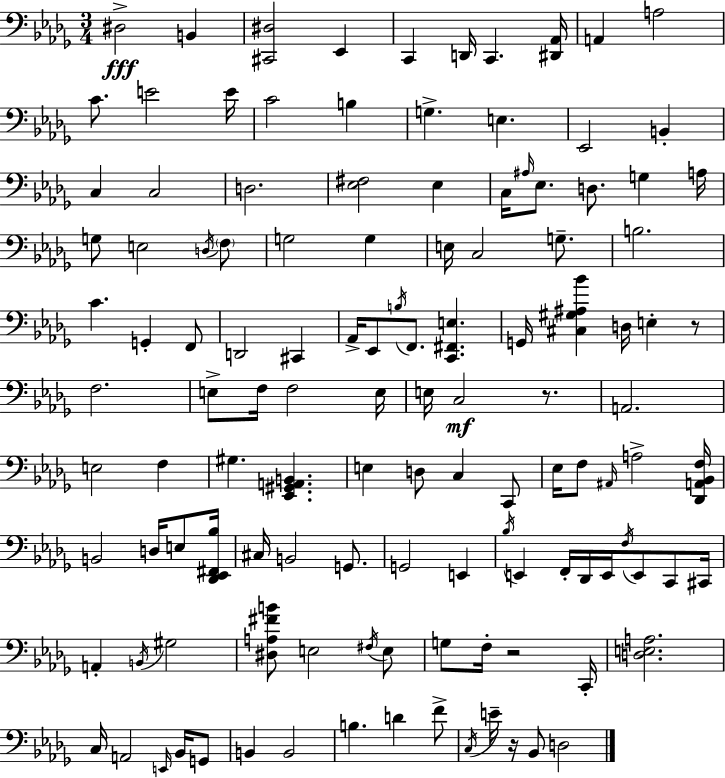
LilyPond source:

{
  \clef bass
  \numericTimeSignature
  \time 3/4
  \key bes \minor
  dis2->\fff b,4 | <cis, dis>2 ees,4 | c,4 d,16 c,4. <dis, aes,>16 | a,4 a2 | \break c'8. e'2 e'16 | c'2 b4 | g4.-> e4. | ees,2 b,4-. | \break c4 c2 | d2. | <ees fis>2 ees4 | c16 \grace { ais16 } ees8. d8. g4 a16 | \break g8 e2 \acciaccatura { d16 } \parenthesize f8 | g2 g4 | e16 c2 g8.-- | b2. | \break c'4. g,4-. f,8 | d,2 cis,4 | aes,16-> ees,8 \acciaccatura { b16 } f,8. <c, fis, e>4. | g,16 <cis gis ais bes'>4 d16 e4-. r8 | \break f2. | e8-> f16 f2 e16 | e16 c2\mf r8. | a,2. | \break e2 f4 | gis4. <ees, gis, a, b,>4. | e4 d8 c4 c,8 | ees16 f8 \grace { ais,16 } a2-> <des, a, bes, f>16 | \break b,2 d16 e8 <des, ees, fis, bes>16 | cis16 b,2 g,8. | g,2 e,4 | \acciaccatura { bes16 } e,4 f,16-. des,16 e,16 \acciaccatura { f16 } e,8 c,8 cis,16 | \break a,4-. \acciaccatura { b,16 } gis2 | <dis a fis' b'>8 e2 \acciaccatura { fis16 } e8 | g8 f16-. r2 c,16-. | <d e a>2. | \break c16 a,2 \grace { e,16 } bes,16 g,8 | b,4 b,2 | b4. d'4 f'8-> | \acciaccatura { c16 } e'16-- r16 bes,8 d2 | \break \bar "|."
}